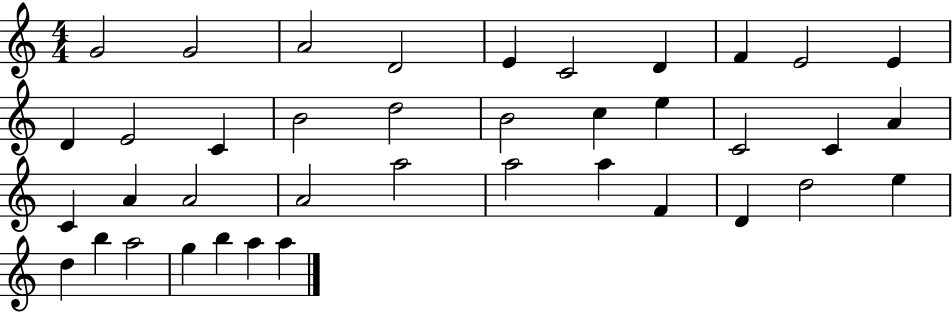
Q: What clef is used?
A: treble